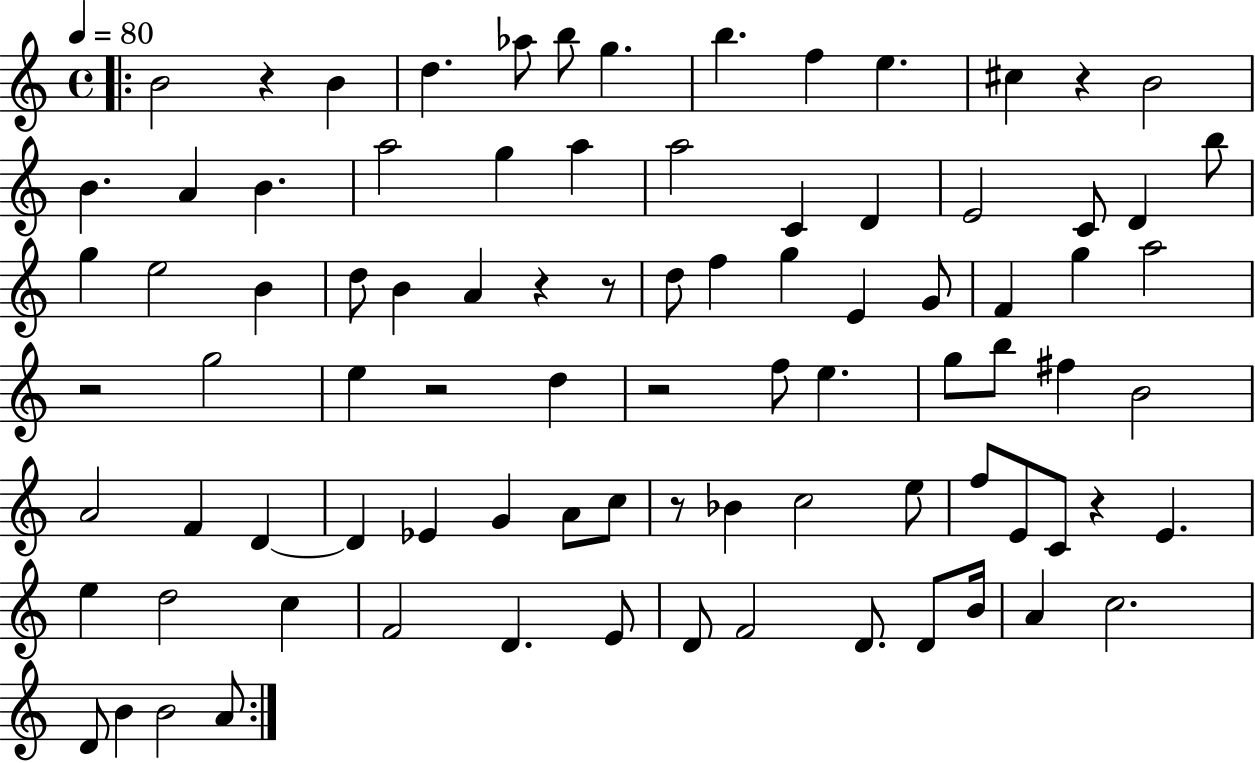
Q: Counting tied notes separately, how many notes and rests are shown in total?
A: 88